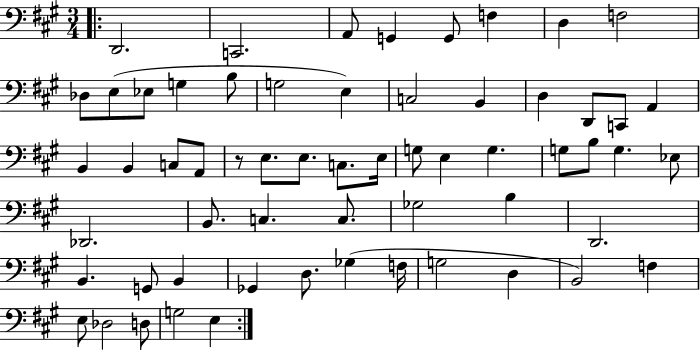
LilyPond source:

{
  \clef bass
  \numericTimeSignature
  \time 3/4
  \key a \major
  \repeat volta 2 { \bar ".|:" d,2. | c,2. | a,8 g,4 g,8 f4 | d4 f2 | \break des8 e8( ees8 g4 b8 | g2 e4) | c2 b,4 | d4 d,8 c,8 a,4 | \break b,4 b,4 c8 a,8 | r8 e8. e8. c8. e16 | g8 e4 g4. | g8 b8 g4. ees8 | \break des,2. | b,8. c4. c8. | ges2 b4 | d,2. | \break b,4. g,8 b,4 | ges,4 d8. ges4( f16 | g2 d4 | b,2) f4 | \break e8 des2 d8 | g2 e4 | }
}